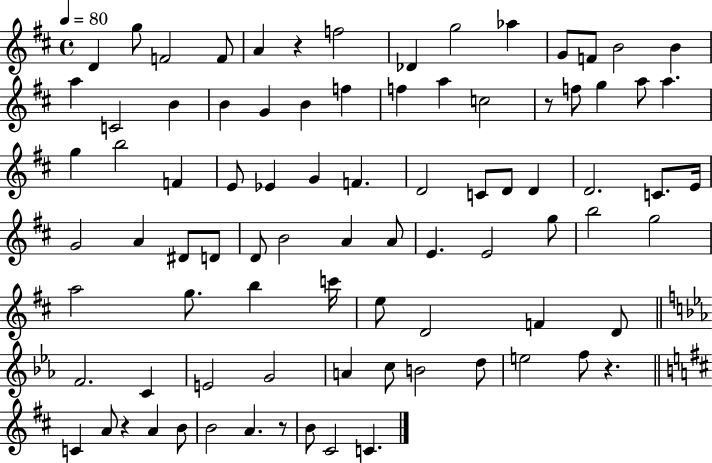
{
  \clef treble
  \time 4/4
  \defaultTimeSignature
  \key d \major
  \tempo 4 = 80
  d'4 g''8 f'2 f'8 | a'4 r4 f''2 | des'4 g''2 aes''4 | g'8 f'8 b'2 b'4 | \break a''4 c'2 b'4 | b'4 g'4 b'4 f''4 | f''4 a''4 c''2 | r8 f''8 g''4 a''8 a''4. | \break g''4 b''2 f'4 | e'8 ees'4 g'4 f'4. | d'2 c'8 d'8 d'4 | d'2. c'8. e'16 | \break g'2 a'4 dis'8 d'8 | d'8 b'2 a'4 a'8 | e'4. e'2 g''8 | b''2 g''2 | \break a''2 g''8. b''4 c'''16 | e''8 d'2 f'4 d'8 | \bar "||" \break \key c \minor f'2. c'4 | e'2 g'2 | a'4 c''8 b'2 d''8 | e''2 f''8 r4. | \break \bar "||" \break \key d \major c'4 a'8 r4 a'4 b'8 | b'2 a'4. r8 | b'8 cis'2 c'4. | \bar "|."
}